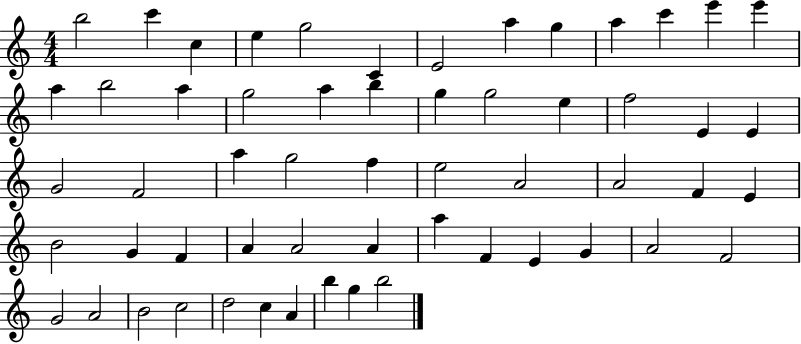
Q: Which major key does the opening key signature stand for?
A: C major